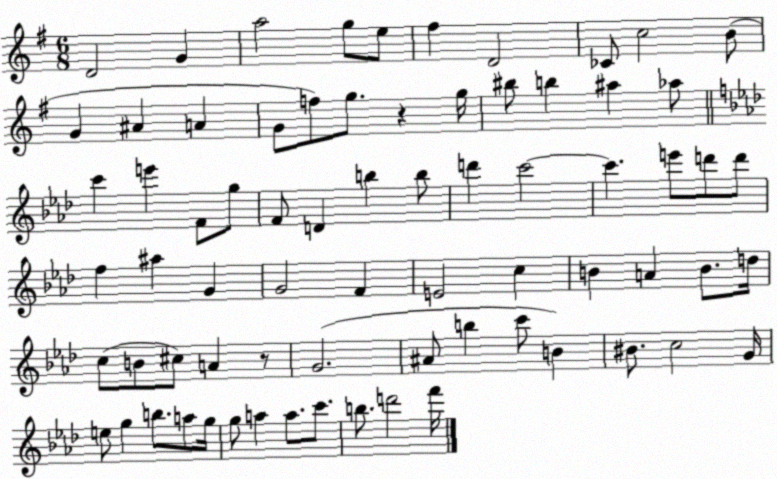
X:1
T:
M:6/8
L:1/8
K:G
D4 G2 | a4 g e | f2 D4 | _C =c4 (B |
G2 ^A2 =A2 | G =f) g3/2 z2 g/2 | ^b =b2 ^a2 _a ||
K:Fm
c'2 =e'2 F g | F =D2 =b2 =b | =d'2 c'4- | c'3 =e' =d' =d' |
f2 ^a2 G2 | G4 F2 | =E4 c2 | =B2 =A2 =B3/2 =d/2 |
(c =B ^c) =A2 z | (G6 | ^A =b2 c' =B2) | ^B3/2 c4 G/2 |
=e g2 =b3/2 =a g/2 | g =a2 =a3/2 c'3/2 | =b3/2 =d'4 f'/2 |]